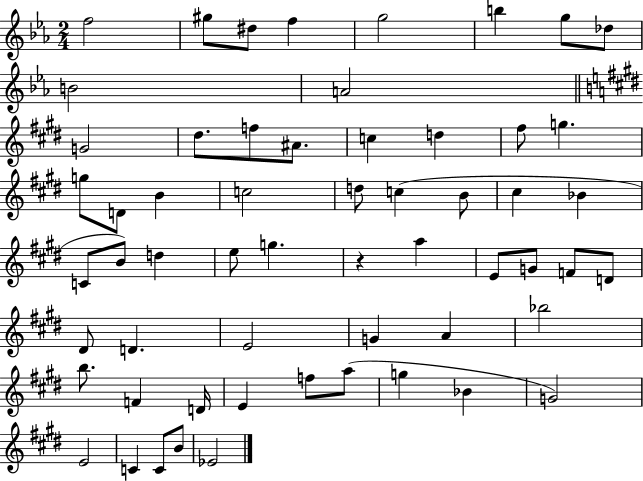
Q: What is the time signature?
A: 2/4